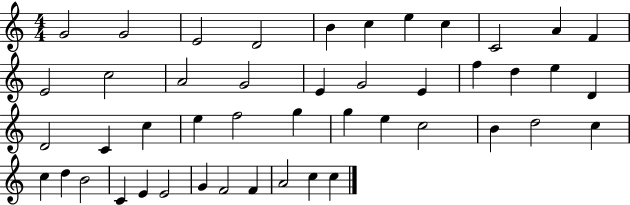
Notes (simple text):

G4/h G4/h E4/h D4/h B4/q C5/q E5/q C5/q C4/h A4/q F4/q E4/h C5/h A4/h G4/h E4/q G4/h E4/q F5/q D5/q E5/q D4/q D4/h C4/q C5/q E5/q F5/h G5/q G5/q E5/q C5/h B4/q D5/h C5/q C5/q D5/q B4/h C4/q E4/q E4/h G4/q F4/h F4/q A4/h C5/q C5/q